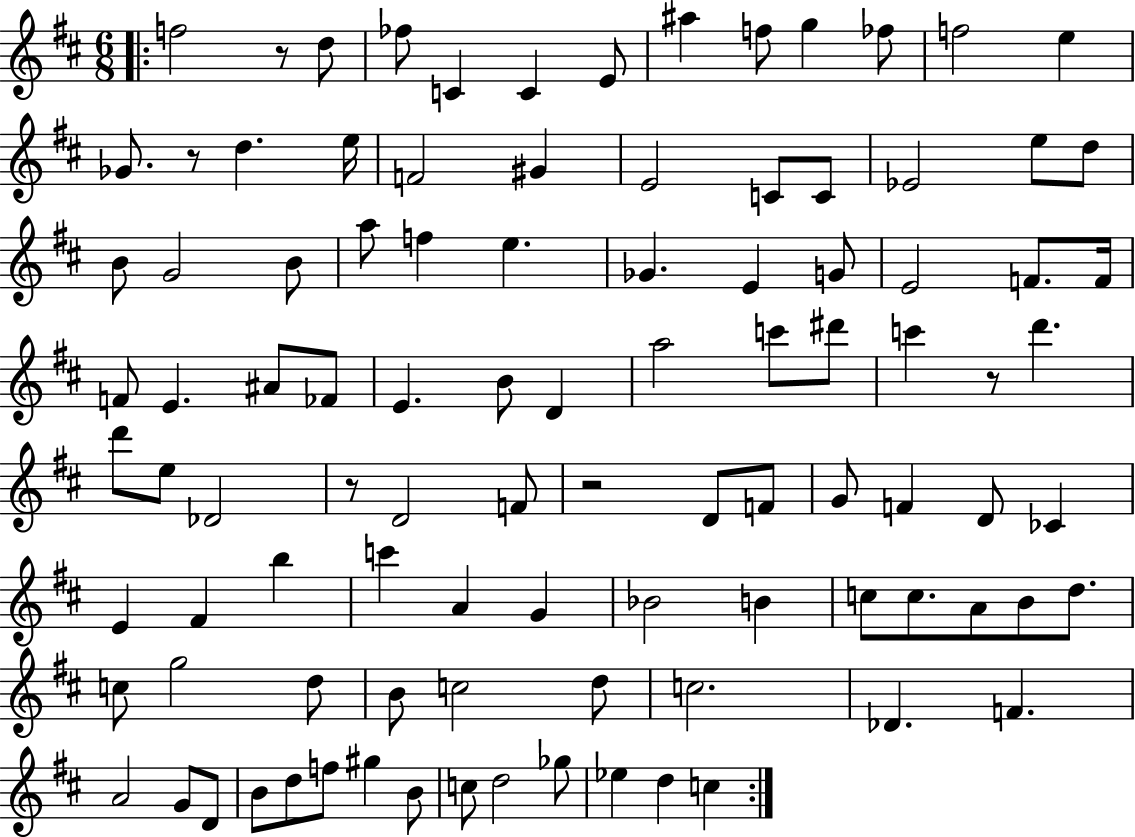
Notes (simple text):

F5/h R/e D5/e Fb5/e C4/q C4/q E4/e A#5/q F5/e G5/q Fb5/e F5/h E5/q Gb4/e. R/e D5/q. E5/s F4/h G#4/q E4/h C4/e C4/e Eb4/h E5/e D5/e B4/e G4/h B4/e A5/e F5/q E5/q. Gb4/q. E4/q G4/e E4/h F4/e. F4/s F4/e E4/q. A#4/e Fb4/e E4/q. B4/e D4/q A5/h C6/e D#6/e C6/q R/e D6/q. D6/e E5/e Db4/h R/e D4/h F4/e R/h D4/e F4/e G4/e F4/q D4/e Cb4/q E4/q F#4/q B5/q C6/q A4/q G4/q Bb4/h B4/q C5/e C5/e. A4/e B4/e D5/e. C5/e G5/h D5/e B4/e C5/h D5/e C5/h. Db4/q. F4/q. A4/h G4/e D4/e B4/e D5/e F5/e G#5/q B4/e C5/e D5/h Gb5/e Eb5/q D5/q C5/q